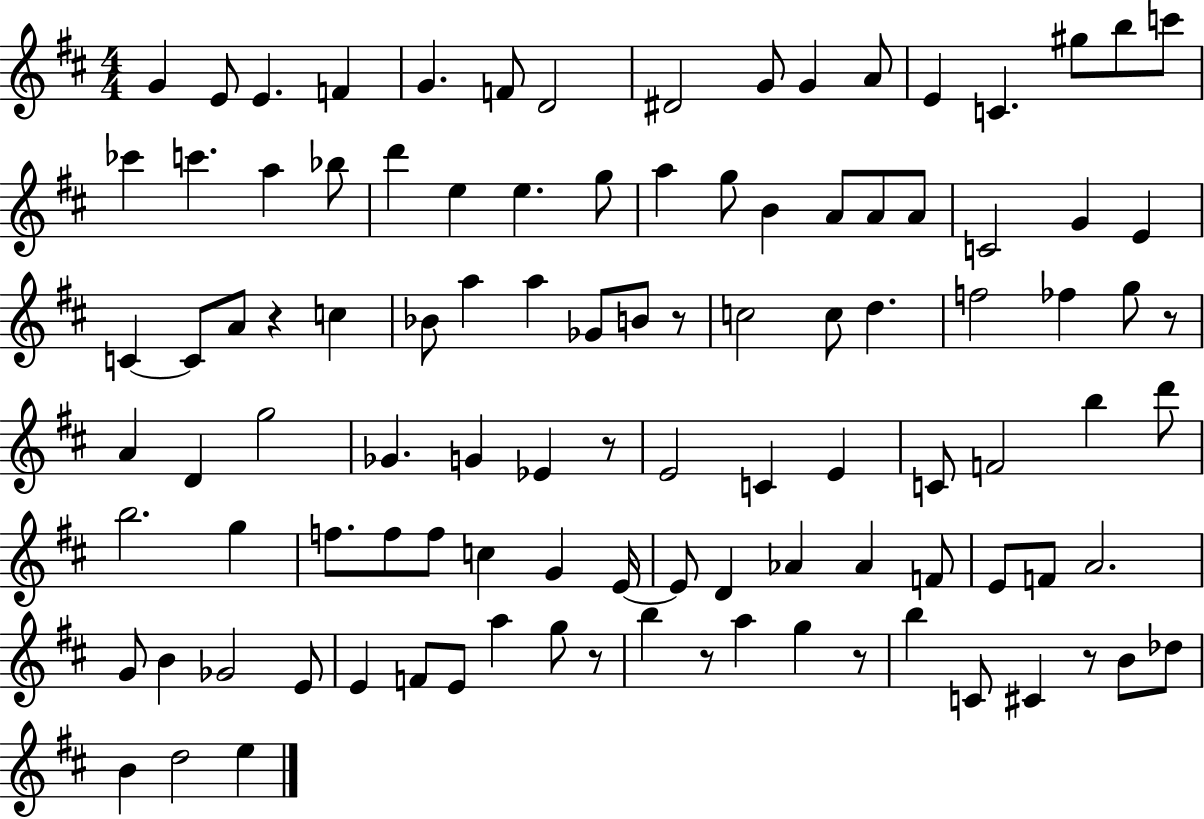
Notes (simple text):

G4/q E4/e E4/q. F4/q G4/q. F4/e D4/h D#4/h G4/e G4/q A4/e E4/q C4/q. G#5/e B5/e C6/e Cb6/q C6/q. A5/q Bb5/e D6/q E5/q E5/q. G5/e A5/q G5/e B4/q A4/e A4/e A4/e C4/h G4/q E4/q C4/q C4/e A4/e R/q C5/q Bb4/e A5/q A5/q Gb4/e B4/e R/e C5/h C5/e D5/q. F5/h Fb5/q G5/e R/e A4/q D4/q G5/h Gb4/q. G4/q Eb4/q R/e E4/h C4/q E4/q C4/e F4/h B5/q D6/e B5/h. G5/q F5/e. F5/e F5/e C5/q G4/q E4/s E4/e D4/q Ab4/q Ab4/q F4/e E4/e F4/e A4/h. G4/e B4/q Gb4/h E4/e E4/q F4/e E4/e A5/q G5/e R/e B5/q R/e A5/q G5/q R/e B5/q C4/e C#4/q R/e B4/e Db5/e B4/q D5/h E5/q